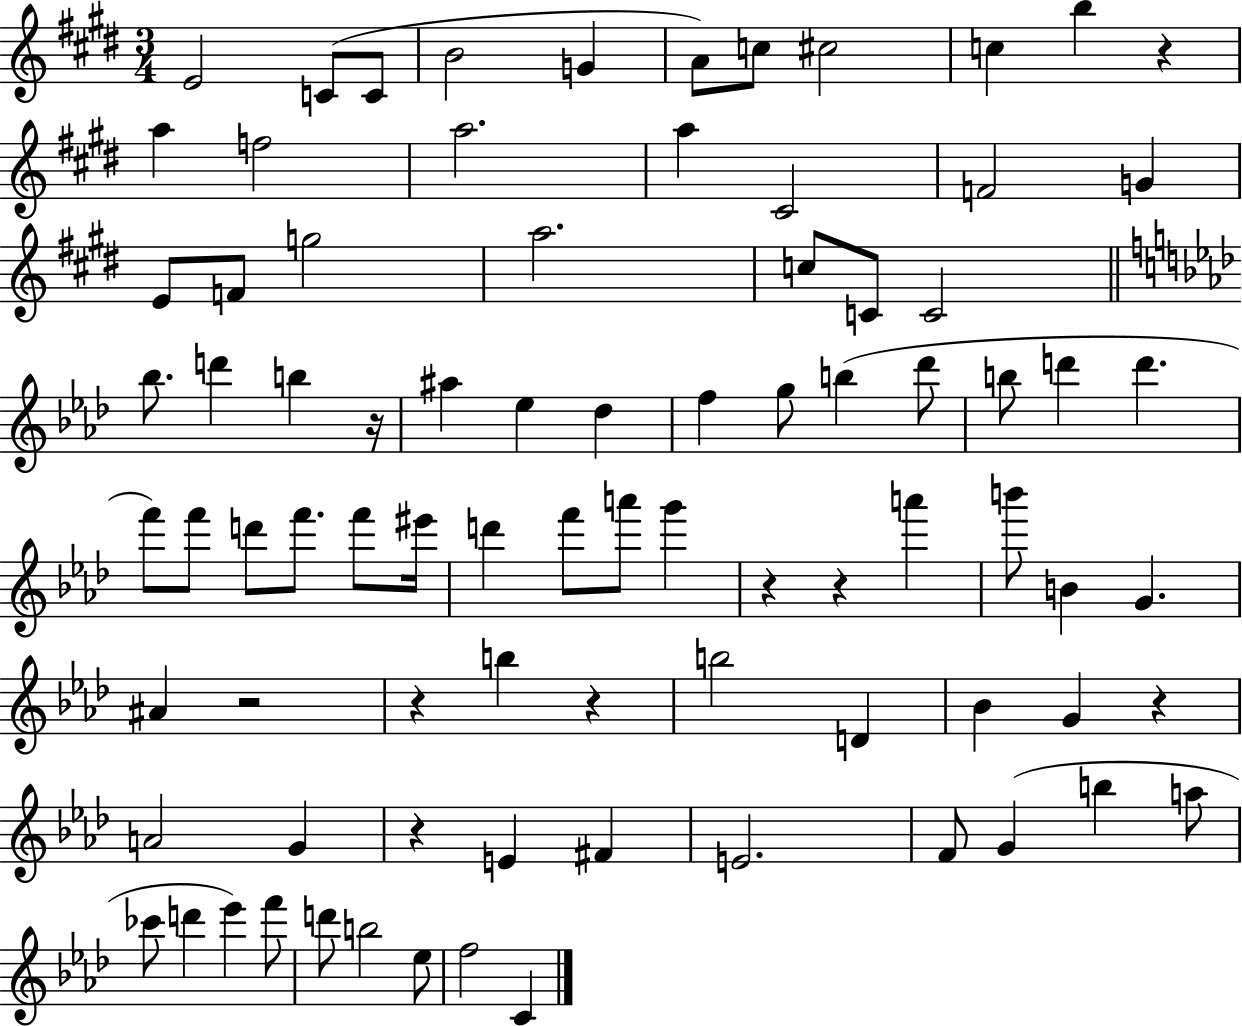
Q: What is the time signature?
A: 3/4